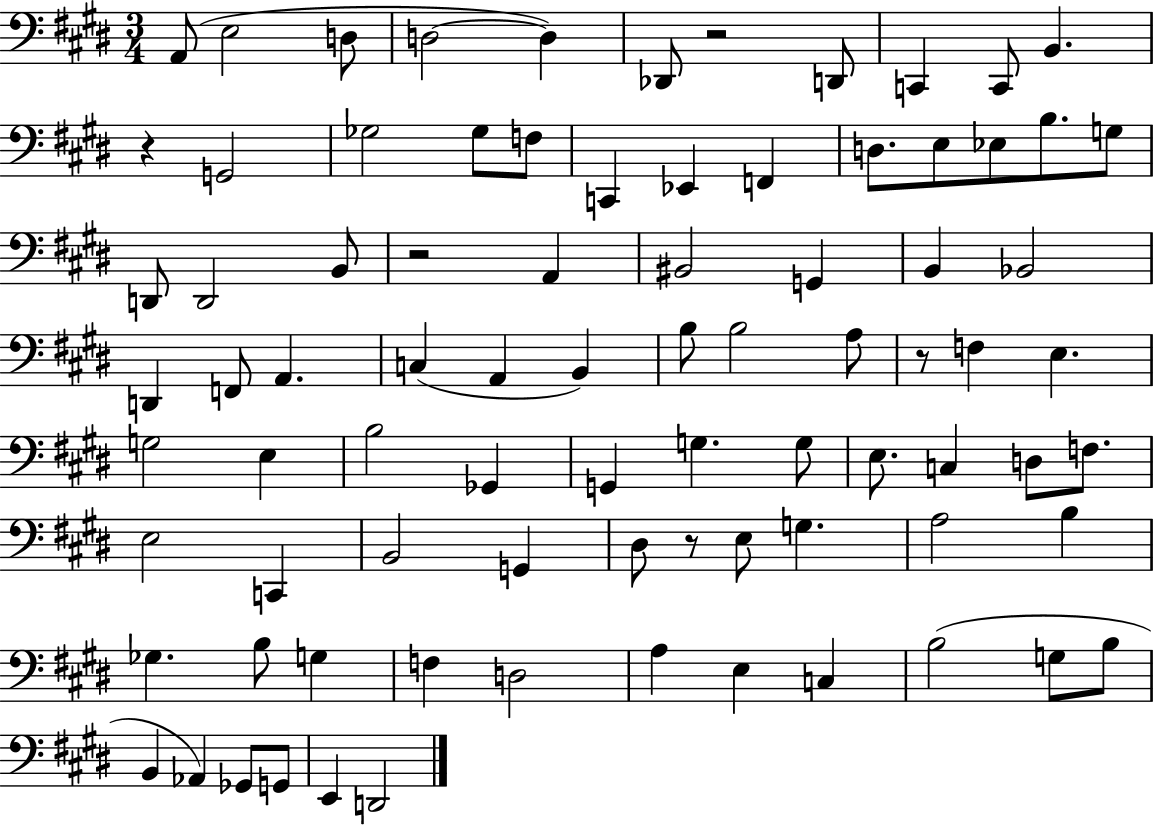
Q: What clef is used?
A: bass